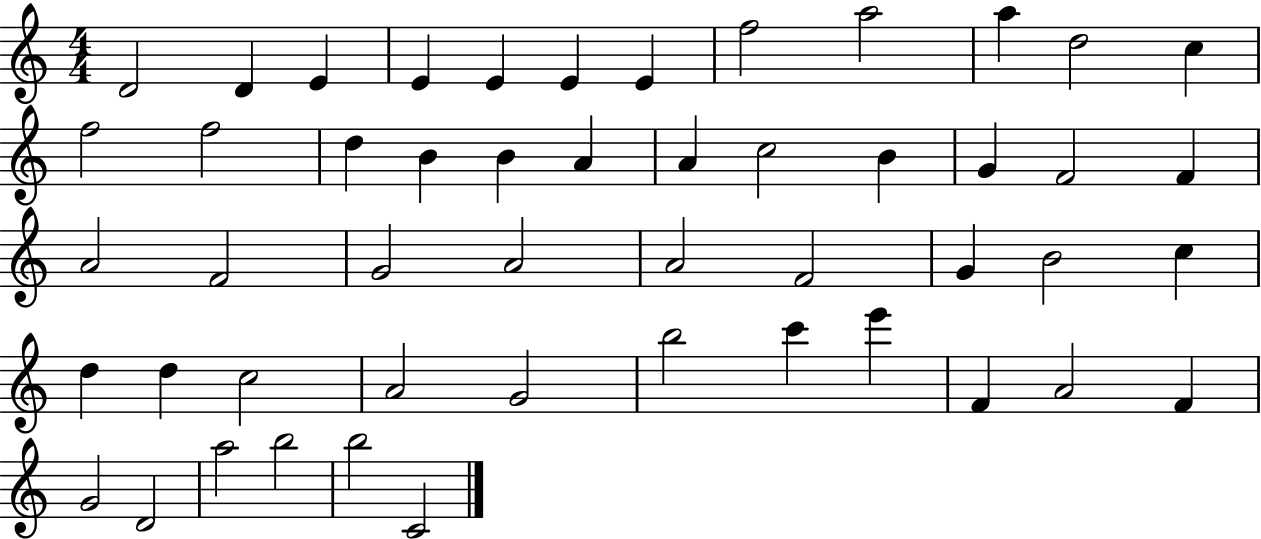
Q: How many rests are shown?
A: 0